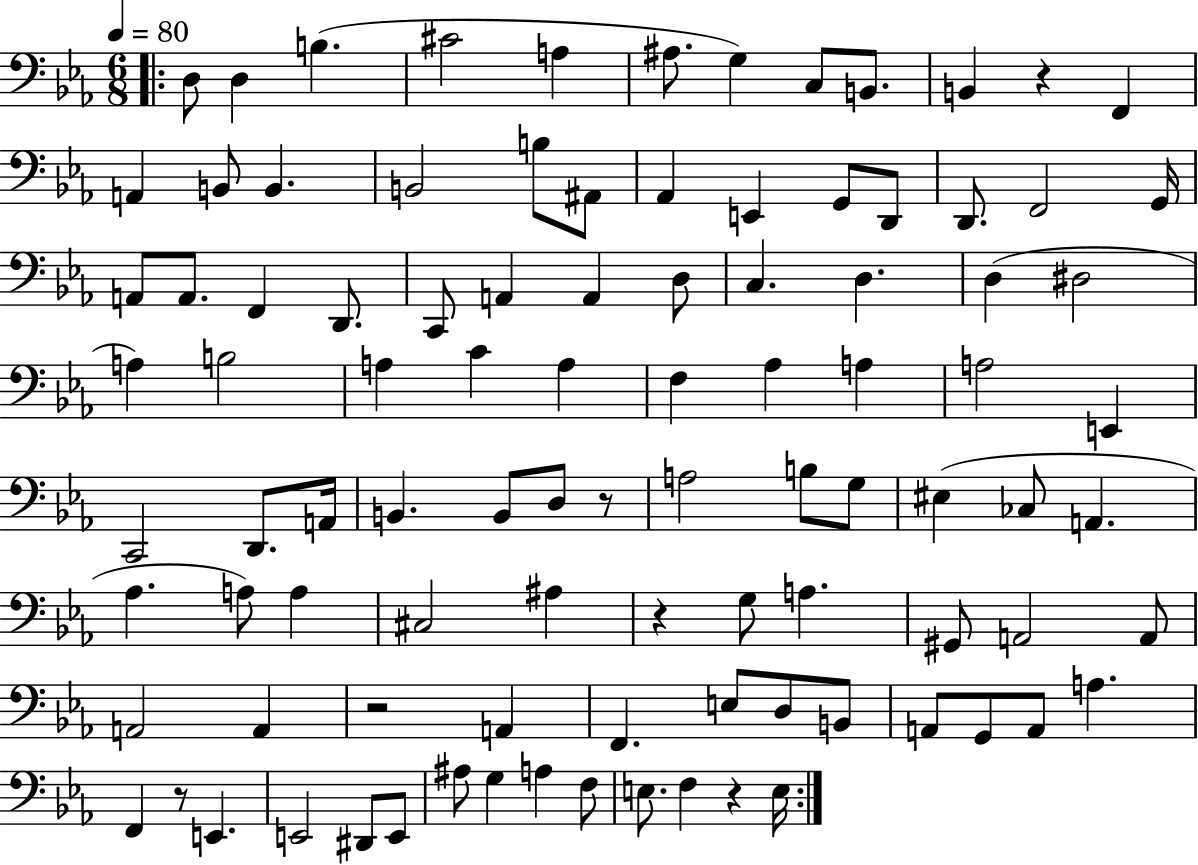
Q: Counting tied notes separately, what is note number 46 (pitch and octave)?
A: E2